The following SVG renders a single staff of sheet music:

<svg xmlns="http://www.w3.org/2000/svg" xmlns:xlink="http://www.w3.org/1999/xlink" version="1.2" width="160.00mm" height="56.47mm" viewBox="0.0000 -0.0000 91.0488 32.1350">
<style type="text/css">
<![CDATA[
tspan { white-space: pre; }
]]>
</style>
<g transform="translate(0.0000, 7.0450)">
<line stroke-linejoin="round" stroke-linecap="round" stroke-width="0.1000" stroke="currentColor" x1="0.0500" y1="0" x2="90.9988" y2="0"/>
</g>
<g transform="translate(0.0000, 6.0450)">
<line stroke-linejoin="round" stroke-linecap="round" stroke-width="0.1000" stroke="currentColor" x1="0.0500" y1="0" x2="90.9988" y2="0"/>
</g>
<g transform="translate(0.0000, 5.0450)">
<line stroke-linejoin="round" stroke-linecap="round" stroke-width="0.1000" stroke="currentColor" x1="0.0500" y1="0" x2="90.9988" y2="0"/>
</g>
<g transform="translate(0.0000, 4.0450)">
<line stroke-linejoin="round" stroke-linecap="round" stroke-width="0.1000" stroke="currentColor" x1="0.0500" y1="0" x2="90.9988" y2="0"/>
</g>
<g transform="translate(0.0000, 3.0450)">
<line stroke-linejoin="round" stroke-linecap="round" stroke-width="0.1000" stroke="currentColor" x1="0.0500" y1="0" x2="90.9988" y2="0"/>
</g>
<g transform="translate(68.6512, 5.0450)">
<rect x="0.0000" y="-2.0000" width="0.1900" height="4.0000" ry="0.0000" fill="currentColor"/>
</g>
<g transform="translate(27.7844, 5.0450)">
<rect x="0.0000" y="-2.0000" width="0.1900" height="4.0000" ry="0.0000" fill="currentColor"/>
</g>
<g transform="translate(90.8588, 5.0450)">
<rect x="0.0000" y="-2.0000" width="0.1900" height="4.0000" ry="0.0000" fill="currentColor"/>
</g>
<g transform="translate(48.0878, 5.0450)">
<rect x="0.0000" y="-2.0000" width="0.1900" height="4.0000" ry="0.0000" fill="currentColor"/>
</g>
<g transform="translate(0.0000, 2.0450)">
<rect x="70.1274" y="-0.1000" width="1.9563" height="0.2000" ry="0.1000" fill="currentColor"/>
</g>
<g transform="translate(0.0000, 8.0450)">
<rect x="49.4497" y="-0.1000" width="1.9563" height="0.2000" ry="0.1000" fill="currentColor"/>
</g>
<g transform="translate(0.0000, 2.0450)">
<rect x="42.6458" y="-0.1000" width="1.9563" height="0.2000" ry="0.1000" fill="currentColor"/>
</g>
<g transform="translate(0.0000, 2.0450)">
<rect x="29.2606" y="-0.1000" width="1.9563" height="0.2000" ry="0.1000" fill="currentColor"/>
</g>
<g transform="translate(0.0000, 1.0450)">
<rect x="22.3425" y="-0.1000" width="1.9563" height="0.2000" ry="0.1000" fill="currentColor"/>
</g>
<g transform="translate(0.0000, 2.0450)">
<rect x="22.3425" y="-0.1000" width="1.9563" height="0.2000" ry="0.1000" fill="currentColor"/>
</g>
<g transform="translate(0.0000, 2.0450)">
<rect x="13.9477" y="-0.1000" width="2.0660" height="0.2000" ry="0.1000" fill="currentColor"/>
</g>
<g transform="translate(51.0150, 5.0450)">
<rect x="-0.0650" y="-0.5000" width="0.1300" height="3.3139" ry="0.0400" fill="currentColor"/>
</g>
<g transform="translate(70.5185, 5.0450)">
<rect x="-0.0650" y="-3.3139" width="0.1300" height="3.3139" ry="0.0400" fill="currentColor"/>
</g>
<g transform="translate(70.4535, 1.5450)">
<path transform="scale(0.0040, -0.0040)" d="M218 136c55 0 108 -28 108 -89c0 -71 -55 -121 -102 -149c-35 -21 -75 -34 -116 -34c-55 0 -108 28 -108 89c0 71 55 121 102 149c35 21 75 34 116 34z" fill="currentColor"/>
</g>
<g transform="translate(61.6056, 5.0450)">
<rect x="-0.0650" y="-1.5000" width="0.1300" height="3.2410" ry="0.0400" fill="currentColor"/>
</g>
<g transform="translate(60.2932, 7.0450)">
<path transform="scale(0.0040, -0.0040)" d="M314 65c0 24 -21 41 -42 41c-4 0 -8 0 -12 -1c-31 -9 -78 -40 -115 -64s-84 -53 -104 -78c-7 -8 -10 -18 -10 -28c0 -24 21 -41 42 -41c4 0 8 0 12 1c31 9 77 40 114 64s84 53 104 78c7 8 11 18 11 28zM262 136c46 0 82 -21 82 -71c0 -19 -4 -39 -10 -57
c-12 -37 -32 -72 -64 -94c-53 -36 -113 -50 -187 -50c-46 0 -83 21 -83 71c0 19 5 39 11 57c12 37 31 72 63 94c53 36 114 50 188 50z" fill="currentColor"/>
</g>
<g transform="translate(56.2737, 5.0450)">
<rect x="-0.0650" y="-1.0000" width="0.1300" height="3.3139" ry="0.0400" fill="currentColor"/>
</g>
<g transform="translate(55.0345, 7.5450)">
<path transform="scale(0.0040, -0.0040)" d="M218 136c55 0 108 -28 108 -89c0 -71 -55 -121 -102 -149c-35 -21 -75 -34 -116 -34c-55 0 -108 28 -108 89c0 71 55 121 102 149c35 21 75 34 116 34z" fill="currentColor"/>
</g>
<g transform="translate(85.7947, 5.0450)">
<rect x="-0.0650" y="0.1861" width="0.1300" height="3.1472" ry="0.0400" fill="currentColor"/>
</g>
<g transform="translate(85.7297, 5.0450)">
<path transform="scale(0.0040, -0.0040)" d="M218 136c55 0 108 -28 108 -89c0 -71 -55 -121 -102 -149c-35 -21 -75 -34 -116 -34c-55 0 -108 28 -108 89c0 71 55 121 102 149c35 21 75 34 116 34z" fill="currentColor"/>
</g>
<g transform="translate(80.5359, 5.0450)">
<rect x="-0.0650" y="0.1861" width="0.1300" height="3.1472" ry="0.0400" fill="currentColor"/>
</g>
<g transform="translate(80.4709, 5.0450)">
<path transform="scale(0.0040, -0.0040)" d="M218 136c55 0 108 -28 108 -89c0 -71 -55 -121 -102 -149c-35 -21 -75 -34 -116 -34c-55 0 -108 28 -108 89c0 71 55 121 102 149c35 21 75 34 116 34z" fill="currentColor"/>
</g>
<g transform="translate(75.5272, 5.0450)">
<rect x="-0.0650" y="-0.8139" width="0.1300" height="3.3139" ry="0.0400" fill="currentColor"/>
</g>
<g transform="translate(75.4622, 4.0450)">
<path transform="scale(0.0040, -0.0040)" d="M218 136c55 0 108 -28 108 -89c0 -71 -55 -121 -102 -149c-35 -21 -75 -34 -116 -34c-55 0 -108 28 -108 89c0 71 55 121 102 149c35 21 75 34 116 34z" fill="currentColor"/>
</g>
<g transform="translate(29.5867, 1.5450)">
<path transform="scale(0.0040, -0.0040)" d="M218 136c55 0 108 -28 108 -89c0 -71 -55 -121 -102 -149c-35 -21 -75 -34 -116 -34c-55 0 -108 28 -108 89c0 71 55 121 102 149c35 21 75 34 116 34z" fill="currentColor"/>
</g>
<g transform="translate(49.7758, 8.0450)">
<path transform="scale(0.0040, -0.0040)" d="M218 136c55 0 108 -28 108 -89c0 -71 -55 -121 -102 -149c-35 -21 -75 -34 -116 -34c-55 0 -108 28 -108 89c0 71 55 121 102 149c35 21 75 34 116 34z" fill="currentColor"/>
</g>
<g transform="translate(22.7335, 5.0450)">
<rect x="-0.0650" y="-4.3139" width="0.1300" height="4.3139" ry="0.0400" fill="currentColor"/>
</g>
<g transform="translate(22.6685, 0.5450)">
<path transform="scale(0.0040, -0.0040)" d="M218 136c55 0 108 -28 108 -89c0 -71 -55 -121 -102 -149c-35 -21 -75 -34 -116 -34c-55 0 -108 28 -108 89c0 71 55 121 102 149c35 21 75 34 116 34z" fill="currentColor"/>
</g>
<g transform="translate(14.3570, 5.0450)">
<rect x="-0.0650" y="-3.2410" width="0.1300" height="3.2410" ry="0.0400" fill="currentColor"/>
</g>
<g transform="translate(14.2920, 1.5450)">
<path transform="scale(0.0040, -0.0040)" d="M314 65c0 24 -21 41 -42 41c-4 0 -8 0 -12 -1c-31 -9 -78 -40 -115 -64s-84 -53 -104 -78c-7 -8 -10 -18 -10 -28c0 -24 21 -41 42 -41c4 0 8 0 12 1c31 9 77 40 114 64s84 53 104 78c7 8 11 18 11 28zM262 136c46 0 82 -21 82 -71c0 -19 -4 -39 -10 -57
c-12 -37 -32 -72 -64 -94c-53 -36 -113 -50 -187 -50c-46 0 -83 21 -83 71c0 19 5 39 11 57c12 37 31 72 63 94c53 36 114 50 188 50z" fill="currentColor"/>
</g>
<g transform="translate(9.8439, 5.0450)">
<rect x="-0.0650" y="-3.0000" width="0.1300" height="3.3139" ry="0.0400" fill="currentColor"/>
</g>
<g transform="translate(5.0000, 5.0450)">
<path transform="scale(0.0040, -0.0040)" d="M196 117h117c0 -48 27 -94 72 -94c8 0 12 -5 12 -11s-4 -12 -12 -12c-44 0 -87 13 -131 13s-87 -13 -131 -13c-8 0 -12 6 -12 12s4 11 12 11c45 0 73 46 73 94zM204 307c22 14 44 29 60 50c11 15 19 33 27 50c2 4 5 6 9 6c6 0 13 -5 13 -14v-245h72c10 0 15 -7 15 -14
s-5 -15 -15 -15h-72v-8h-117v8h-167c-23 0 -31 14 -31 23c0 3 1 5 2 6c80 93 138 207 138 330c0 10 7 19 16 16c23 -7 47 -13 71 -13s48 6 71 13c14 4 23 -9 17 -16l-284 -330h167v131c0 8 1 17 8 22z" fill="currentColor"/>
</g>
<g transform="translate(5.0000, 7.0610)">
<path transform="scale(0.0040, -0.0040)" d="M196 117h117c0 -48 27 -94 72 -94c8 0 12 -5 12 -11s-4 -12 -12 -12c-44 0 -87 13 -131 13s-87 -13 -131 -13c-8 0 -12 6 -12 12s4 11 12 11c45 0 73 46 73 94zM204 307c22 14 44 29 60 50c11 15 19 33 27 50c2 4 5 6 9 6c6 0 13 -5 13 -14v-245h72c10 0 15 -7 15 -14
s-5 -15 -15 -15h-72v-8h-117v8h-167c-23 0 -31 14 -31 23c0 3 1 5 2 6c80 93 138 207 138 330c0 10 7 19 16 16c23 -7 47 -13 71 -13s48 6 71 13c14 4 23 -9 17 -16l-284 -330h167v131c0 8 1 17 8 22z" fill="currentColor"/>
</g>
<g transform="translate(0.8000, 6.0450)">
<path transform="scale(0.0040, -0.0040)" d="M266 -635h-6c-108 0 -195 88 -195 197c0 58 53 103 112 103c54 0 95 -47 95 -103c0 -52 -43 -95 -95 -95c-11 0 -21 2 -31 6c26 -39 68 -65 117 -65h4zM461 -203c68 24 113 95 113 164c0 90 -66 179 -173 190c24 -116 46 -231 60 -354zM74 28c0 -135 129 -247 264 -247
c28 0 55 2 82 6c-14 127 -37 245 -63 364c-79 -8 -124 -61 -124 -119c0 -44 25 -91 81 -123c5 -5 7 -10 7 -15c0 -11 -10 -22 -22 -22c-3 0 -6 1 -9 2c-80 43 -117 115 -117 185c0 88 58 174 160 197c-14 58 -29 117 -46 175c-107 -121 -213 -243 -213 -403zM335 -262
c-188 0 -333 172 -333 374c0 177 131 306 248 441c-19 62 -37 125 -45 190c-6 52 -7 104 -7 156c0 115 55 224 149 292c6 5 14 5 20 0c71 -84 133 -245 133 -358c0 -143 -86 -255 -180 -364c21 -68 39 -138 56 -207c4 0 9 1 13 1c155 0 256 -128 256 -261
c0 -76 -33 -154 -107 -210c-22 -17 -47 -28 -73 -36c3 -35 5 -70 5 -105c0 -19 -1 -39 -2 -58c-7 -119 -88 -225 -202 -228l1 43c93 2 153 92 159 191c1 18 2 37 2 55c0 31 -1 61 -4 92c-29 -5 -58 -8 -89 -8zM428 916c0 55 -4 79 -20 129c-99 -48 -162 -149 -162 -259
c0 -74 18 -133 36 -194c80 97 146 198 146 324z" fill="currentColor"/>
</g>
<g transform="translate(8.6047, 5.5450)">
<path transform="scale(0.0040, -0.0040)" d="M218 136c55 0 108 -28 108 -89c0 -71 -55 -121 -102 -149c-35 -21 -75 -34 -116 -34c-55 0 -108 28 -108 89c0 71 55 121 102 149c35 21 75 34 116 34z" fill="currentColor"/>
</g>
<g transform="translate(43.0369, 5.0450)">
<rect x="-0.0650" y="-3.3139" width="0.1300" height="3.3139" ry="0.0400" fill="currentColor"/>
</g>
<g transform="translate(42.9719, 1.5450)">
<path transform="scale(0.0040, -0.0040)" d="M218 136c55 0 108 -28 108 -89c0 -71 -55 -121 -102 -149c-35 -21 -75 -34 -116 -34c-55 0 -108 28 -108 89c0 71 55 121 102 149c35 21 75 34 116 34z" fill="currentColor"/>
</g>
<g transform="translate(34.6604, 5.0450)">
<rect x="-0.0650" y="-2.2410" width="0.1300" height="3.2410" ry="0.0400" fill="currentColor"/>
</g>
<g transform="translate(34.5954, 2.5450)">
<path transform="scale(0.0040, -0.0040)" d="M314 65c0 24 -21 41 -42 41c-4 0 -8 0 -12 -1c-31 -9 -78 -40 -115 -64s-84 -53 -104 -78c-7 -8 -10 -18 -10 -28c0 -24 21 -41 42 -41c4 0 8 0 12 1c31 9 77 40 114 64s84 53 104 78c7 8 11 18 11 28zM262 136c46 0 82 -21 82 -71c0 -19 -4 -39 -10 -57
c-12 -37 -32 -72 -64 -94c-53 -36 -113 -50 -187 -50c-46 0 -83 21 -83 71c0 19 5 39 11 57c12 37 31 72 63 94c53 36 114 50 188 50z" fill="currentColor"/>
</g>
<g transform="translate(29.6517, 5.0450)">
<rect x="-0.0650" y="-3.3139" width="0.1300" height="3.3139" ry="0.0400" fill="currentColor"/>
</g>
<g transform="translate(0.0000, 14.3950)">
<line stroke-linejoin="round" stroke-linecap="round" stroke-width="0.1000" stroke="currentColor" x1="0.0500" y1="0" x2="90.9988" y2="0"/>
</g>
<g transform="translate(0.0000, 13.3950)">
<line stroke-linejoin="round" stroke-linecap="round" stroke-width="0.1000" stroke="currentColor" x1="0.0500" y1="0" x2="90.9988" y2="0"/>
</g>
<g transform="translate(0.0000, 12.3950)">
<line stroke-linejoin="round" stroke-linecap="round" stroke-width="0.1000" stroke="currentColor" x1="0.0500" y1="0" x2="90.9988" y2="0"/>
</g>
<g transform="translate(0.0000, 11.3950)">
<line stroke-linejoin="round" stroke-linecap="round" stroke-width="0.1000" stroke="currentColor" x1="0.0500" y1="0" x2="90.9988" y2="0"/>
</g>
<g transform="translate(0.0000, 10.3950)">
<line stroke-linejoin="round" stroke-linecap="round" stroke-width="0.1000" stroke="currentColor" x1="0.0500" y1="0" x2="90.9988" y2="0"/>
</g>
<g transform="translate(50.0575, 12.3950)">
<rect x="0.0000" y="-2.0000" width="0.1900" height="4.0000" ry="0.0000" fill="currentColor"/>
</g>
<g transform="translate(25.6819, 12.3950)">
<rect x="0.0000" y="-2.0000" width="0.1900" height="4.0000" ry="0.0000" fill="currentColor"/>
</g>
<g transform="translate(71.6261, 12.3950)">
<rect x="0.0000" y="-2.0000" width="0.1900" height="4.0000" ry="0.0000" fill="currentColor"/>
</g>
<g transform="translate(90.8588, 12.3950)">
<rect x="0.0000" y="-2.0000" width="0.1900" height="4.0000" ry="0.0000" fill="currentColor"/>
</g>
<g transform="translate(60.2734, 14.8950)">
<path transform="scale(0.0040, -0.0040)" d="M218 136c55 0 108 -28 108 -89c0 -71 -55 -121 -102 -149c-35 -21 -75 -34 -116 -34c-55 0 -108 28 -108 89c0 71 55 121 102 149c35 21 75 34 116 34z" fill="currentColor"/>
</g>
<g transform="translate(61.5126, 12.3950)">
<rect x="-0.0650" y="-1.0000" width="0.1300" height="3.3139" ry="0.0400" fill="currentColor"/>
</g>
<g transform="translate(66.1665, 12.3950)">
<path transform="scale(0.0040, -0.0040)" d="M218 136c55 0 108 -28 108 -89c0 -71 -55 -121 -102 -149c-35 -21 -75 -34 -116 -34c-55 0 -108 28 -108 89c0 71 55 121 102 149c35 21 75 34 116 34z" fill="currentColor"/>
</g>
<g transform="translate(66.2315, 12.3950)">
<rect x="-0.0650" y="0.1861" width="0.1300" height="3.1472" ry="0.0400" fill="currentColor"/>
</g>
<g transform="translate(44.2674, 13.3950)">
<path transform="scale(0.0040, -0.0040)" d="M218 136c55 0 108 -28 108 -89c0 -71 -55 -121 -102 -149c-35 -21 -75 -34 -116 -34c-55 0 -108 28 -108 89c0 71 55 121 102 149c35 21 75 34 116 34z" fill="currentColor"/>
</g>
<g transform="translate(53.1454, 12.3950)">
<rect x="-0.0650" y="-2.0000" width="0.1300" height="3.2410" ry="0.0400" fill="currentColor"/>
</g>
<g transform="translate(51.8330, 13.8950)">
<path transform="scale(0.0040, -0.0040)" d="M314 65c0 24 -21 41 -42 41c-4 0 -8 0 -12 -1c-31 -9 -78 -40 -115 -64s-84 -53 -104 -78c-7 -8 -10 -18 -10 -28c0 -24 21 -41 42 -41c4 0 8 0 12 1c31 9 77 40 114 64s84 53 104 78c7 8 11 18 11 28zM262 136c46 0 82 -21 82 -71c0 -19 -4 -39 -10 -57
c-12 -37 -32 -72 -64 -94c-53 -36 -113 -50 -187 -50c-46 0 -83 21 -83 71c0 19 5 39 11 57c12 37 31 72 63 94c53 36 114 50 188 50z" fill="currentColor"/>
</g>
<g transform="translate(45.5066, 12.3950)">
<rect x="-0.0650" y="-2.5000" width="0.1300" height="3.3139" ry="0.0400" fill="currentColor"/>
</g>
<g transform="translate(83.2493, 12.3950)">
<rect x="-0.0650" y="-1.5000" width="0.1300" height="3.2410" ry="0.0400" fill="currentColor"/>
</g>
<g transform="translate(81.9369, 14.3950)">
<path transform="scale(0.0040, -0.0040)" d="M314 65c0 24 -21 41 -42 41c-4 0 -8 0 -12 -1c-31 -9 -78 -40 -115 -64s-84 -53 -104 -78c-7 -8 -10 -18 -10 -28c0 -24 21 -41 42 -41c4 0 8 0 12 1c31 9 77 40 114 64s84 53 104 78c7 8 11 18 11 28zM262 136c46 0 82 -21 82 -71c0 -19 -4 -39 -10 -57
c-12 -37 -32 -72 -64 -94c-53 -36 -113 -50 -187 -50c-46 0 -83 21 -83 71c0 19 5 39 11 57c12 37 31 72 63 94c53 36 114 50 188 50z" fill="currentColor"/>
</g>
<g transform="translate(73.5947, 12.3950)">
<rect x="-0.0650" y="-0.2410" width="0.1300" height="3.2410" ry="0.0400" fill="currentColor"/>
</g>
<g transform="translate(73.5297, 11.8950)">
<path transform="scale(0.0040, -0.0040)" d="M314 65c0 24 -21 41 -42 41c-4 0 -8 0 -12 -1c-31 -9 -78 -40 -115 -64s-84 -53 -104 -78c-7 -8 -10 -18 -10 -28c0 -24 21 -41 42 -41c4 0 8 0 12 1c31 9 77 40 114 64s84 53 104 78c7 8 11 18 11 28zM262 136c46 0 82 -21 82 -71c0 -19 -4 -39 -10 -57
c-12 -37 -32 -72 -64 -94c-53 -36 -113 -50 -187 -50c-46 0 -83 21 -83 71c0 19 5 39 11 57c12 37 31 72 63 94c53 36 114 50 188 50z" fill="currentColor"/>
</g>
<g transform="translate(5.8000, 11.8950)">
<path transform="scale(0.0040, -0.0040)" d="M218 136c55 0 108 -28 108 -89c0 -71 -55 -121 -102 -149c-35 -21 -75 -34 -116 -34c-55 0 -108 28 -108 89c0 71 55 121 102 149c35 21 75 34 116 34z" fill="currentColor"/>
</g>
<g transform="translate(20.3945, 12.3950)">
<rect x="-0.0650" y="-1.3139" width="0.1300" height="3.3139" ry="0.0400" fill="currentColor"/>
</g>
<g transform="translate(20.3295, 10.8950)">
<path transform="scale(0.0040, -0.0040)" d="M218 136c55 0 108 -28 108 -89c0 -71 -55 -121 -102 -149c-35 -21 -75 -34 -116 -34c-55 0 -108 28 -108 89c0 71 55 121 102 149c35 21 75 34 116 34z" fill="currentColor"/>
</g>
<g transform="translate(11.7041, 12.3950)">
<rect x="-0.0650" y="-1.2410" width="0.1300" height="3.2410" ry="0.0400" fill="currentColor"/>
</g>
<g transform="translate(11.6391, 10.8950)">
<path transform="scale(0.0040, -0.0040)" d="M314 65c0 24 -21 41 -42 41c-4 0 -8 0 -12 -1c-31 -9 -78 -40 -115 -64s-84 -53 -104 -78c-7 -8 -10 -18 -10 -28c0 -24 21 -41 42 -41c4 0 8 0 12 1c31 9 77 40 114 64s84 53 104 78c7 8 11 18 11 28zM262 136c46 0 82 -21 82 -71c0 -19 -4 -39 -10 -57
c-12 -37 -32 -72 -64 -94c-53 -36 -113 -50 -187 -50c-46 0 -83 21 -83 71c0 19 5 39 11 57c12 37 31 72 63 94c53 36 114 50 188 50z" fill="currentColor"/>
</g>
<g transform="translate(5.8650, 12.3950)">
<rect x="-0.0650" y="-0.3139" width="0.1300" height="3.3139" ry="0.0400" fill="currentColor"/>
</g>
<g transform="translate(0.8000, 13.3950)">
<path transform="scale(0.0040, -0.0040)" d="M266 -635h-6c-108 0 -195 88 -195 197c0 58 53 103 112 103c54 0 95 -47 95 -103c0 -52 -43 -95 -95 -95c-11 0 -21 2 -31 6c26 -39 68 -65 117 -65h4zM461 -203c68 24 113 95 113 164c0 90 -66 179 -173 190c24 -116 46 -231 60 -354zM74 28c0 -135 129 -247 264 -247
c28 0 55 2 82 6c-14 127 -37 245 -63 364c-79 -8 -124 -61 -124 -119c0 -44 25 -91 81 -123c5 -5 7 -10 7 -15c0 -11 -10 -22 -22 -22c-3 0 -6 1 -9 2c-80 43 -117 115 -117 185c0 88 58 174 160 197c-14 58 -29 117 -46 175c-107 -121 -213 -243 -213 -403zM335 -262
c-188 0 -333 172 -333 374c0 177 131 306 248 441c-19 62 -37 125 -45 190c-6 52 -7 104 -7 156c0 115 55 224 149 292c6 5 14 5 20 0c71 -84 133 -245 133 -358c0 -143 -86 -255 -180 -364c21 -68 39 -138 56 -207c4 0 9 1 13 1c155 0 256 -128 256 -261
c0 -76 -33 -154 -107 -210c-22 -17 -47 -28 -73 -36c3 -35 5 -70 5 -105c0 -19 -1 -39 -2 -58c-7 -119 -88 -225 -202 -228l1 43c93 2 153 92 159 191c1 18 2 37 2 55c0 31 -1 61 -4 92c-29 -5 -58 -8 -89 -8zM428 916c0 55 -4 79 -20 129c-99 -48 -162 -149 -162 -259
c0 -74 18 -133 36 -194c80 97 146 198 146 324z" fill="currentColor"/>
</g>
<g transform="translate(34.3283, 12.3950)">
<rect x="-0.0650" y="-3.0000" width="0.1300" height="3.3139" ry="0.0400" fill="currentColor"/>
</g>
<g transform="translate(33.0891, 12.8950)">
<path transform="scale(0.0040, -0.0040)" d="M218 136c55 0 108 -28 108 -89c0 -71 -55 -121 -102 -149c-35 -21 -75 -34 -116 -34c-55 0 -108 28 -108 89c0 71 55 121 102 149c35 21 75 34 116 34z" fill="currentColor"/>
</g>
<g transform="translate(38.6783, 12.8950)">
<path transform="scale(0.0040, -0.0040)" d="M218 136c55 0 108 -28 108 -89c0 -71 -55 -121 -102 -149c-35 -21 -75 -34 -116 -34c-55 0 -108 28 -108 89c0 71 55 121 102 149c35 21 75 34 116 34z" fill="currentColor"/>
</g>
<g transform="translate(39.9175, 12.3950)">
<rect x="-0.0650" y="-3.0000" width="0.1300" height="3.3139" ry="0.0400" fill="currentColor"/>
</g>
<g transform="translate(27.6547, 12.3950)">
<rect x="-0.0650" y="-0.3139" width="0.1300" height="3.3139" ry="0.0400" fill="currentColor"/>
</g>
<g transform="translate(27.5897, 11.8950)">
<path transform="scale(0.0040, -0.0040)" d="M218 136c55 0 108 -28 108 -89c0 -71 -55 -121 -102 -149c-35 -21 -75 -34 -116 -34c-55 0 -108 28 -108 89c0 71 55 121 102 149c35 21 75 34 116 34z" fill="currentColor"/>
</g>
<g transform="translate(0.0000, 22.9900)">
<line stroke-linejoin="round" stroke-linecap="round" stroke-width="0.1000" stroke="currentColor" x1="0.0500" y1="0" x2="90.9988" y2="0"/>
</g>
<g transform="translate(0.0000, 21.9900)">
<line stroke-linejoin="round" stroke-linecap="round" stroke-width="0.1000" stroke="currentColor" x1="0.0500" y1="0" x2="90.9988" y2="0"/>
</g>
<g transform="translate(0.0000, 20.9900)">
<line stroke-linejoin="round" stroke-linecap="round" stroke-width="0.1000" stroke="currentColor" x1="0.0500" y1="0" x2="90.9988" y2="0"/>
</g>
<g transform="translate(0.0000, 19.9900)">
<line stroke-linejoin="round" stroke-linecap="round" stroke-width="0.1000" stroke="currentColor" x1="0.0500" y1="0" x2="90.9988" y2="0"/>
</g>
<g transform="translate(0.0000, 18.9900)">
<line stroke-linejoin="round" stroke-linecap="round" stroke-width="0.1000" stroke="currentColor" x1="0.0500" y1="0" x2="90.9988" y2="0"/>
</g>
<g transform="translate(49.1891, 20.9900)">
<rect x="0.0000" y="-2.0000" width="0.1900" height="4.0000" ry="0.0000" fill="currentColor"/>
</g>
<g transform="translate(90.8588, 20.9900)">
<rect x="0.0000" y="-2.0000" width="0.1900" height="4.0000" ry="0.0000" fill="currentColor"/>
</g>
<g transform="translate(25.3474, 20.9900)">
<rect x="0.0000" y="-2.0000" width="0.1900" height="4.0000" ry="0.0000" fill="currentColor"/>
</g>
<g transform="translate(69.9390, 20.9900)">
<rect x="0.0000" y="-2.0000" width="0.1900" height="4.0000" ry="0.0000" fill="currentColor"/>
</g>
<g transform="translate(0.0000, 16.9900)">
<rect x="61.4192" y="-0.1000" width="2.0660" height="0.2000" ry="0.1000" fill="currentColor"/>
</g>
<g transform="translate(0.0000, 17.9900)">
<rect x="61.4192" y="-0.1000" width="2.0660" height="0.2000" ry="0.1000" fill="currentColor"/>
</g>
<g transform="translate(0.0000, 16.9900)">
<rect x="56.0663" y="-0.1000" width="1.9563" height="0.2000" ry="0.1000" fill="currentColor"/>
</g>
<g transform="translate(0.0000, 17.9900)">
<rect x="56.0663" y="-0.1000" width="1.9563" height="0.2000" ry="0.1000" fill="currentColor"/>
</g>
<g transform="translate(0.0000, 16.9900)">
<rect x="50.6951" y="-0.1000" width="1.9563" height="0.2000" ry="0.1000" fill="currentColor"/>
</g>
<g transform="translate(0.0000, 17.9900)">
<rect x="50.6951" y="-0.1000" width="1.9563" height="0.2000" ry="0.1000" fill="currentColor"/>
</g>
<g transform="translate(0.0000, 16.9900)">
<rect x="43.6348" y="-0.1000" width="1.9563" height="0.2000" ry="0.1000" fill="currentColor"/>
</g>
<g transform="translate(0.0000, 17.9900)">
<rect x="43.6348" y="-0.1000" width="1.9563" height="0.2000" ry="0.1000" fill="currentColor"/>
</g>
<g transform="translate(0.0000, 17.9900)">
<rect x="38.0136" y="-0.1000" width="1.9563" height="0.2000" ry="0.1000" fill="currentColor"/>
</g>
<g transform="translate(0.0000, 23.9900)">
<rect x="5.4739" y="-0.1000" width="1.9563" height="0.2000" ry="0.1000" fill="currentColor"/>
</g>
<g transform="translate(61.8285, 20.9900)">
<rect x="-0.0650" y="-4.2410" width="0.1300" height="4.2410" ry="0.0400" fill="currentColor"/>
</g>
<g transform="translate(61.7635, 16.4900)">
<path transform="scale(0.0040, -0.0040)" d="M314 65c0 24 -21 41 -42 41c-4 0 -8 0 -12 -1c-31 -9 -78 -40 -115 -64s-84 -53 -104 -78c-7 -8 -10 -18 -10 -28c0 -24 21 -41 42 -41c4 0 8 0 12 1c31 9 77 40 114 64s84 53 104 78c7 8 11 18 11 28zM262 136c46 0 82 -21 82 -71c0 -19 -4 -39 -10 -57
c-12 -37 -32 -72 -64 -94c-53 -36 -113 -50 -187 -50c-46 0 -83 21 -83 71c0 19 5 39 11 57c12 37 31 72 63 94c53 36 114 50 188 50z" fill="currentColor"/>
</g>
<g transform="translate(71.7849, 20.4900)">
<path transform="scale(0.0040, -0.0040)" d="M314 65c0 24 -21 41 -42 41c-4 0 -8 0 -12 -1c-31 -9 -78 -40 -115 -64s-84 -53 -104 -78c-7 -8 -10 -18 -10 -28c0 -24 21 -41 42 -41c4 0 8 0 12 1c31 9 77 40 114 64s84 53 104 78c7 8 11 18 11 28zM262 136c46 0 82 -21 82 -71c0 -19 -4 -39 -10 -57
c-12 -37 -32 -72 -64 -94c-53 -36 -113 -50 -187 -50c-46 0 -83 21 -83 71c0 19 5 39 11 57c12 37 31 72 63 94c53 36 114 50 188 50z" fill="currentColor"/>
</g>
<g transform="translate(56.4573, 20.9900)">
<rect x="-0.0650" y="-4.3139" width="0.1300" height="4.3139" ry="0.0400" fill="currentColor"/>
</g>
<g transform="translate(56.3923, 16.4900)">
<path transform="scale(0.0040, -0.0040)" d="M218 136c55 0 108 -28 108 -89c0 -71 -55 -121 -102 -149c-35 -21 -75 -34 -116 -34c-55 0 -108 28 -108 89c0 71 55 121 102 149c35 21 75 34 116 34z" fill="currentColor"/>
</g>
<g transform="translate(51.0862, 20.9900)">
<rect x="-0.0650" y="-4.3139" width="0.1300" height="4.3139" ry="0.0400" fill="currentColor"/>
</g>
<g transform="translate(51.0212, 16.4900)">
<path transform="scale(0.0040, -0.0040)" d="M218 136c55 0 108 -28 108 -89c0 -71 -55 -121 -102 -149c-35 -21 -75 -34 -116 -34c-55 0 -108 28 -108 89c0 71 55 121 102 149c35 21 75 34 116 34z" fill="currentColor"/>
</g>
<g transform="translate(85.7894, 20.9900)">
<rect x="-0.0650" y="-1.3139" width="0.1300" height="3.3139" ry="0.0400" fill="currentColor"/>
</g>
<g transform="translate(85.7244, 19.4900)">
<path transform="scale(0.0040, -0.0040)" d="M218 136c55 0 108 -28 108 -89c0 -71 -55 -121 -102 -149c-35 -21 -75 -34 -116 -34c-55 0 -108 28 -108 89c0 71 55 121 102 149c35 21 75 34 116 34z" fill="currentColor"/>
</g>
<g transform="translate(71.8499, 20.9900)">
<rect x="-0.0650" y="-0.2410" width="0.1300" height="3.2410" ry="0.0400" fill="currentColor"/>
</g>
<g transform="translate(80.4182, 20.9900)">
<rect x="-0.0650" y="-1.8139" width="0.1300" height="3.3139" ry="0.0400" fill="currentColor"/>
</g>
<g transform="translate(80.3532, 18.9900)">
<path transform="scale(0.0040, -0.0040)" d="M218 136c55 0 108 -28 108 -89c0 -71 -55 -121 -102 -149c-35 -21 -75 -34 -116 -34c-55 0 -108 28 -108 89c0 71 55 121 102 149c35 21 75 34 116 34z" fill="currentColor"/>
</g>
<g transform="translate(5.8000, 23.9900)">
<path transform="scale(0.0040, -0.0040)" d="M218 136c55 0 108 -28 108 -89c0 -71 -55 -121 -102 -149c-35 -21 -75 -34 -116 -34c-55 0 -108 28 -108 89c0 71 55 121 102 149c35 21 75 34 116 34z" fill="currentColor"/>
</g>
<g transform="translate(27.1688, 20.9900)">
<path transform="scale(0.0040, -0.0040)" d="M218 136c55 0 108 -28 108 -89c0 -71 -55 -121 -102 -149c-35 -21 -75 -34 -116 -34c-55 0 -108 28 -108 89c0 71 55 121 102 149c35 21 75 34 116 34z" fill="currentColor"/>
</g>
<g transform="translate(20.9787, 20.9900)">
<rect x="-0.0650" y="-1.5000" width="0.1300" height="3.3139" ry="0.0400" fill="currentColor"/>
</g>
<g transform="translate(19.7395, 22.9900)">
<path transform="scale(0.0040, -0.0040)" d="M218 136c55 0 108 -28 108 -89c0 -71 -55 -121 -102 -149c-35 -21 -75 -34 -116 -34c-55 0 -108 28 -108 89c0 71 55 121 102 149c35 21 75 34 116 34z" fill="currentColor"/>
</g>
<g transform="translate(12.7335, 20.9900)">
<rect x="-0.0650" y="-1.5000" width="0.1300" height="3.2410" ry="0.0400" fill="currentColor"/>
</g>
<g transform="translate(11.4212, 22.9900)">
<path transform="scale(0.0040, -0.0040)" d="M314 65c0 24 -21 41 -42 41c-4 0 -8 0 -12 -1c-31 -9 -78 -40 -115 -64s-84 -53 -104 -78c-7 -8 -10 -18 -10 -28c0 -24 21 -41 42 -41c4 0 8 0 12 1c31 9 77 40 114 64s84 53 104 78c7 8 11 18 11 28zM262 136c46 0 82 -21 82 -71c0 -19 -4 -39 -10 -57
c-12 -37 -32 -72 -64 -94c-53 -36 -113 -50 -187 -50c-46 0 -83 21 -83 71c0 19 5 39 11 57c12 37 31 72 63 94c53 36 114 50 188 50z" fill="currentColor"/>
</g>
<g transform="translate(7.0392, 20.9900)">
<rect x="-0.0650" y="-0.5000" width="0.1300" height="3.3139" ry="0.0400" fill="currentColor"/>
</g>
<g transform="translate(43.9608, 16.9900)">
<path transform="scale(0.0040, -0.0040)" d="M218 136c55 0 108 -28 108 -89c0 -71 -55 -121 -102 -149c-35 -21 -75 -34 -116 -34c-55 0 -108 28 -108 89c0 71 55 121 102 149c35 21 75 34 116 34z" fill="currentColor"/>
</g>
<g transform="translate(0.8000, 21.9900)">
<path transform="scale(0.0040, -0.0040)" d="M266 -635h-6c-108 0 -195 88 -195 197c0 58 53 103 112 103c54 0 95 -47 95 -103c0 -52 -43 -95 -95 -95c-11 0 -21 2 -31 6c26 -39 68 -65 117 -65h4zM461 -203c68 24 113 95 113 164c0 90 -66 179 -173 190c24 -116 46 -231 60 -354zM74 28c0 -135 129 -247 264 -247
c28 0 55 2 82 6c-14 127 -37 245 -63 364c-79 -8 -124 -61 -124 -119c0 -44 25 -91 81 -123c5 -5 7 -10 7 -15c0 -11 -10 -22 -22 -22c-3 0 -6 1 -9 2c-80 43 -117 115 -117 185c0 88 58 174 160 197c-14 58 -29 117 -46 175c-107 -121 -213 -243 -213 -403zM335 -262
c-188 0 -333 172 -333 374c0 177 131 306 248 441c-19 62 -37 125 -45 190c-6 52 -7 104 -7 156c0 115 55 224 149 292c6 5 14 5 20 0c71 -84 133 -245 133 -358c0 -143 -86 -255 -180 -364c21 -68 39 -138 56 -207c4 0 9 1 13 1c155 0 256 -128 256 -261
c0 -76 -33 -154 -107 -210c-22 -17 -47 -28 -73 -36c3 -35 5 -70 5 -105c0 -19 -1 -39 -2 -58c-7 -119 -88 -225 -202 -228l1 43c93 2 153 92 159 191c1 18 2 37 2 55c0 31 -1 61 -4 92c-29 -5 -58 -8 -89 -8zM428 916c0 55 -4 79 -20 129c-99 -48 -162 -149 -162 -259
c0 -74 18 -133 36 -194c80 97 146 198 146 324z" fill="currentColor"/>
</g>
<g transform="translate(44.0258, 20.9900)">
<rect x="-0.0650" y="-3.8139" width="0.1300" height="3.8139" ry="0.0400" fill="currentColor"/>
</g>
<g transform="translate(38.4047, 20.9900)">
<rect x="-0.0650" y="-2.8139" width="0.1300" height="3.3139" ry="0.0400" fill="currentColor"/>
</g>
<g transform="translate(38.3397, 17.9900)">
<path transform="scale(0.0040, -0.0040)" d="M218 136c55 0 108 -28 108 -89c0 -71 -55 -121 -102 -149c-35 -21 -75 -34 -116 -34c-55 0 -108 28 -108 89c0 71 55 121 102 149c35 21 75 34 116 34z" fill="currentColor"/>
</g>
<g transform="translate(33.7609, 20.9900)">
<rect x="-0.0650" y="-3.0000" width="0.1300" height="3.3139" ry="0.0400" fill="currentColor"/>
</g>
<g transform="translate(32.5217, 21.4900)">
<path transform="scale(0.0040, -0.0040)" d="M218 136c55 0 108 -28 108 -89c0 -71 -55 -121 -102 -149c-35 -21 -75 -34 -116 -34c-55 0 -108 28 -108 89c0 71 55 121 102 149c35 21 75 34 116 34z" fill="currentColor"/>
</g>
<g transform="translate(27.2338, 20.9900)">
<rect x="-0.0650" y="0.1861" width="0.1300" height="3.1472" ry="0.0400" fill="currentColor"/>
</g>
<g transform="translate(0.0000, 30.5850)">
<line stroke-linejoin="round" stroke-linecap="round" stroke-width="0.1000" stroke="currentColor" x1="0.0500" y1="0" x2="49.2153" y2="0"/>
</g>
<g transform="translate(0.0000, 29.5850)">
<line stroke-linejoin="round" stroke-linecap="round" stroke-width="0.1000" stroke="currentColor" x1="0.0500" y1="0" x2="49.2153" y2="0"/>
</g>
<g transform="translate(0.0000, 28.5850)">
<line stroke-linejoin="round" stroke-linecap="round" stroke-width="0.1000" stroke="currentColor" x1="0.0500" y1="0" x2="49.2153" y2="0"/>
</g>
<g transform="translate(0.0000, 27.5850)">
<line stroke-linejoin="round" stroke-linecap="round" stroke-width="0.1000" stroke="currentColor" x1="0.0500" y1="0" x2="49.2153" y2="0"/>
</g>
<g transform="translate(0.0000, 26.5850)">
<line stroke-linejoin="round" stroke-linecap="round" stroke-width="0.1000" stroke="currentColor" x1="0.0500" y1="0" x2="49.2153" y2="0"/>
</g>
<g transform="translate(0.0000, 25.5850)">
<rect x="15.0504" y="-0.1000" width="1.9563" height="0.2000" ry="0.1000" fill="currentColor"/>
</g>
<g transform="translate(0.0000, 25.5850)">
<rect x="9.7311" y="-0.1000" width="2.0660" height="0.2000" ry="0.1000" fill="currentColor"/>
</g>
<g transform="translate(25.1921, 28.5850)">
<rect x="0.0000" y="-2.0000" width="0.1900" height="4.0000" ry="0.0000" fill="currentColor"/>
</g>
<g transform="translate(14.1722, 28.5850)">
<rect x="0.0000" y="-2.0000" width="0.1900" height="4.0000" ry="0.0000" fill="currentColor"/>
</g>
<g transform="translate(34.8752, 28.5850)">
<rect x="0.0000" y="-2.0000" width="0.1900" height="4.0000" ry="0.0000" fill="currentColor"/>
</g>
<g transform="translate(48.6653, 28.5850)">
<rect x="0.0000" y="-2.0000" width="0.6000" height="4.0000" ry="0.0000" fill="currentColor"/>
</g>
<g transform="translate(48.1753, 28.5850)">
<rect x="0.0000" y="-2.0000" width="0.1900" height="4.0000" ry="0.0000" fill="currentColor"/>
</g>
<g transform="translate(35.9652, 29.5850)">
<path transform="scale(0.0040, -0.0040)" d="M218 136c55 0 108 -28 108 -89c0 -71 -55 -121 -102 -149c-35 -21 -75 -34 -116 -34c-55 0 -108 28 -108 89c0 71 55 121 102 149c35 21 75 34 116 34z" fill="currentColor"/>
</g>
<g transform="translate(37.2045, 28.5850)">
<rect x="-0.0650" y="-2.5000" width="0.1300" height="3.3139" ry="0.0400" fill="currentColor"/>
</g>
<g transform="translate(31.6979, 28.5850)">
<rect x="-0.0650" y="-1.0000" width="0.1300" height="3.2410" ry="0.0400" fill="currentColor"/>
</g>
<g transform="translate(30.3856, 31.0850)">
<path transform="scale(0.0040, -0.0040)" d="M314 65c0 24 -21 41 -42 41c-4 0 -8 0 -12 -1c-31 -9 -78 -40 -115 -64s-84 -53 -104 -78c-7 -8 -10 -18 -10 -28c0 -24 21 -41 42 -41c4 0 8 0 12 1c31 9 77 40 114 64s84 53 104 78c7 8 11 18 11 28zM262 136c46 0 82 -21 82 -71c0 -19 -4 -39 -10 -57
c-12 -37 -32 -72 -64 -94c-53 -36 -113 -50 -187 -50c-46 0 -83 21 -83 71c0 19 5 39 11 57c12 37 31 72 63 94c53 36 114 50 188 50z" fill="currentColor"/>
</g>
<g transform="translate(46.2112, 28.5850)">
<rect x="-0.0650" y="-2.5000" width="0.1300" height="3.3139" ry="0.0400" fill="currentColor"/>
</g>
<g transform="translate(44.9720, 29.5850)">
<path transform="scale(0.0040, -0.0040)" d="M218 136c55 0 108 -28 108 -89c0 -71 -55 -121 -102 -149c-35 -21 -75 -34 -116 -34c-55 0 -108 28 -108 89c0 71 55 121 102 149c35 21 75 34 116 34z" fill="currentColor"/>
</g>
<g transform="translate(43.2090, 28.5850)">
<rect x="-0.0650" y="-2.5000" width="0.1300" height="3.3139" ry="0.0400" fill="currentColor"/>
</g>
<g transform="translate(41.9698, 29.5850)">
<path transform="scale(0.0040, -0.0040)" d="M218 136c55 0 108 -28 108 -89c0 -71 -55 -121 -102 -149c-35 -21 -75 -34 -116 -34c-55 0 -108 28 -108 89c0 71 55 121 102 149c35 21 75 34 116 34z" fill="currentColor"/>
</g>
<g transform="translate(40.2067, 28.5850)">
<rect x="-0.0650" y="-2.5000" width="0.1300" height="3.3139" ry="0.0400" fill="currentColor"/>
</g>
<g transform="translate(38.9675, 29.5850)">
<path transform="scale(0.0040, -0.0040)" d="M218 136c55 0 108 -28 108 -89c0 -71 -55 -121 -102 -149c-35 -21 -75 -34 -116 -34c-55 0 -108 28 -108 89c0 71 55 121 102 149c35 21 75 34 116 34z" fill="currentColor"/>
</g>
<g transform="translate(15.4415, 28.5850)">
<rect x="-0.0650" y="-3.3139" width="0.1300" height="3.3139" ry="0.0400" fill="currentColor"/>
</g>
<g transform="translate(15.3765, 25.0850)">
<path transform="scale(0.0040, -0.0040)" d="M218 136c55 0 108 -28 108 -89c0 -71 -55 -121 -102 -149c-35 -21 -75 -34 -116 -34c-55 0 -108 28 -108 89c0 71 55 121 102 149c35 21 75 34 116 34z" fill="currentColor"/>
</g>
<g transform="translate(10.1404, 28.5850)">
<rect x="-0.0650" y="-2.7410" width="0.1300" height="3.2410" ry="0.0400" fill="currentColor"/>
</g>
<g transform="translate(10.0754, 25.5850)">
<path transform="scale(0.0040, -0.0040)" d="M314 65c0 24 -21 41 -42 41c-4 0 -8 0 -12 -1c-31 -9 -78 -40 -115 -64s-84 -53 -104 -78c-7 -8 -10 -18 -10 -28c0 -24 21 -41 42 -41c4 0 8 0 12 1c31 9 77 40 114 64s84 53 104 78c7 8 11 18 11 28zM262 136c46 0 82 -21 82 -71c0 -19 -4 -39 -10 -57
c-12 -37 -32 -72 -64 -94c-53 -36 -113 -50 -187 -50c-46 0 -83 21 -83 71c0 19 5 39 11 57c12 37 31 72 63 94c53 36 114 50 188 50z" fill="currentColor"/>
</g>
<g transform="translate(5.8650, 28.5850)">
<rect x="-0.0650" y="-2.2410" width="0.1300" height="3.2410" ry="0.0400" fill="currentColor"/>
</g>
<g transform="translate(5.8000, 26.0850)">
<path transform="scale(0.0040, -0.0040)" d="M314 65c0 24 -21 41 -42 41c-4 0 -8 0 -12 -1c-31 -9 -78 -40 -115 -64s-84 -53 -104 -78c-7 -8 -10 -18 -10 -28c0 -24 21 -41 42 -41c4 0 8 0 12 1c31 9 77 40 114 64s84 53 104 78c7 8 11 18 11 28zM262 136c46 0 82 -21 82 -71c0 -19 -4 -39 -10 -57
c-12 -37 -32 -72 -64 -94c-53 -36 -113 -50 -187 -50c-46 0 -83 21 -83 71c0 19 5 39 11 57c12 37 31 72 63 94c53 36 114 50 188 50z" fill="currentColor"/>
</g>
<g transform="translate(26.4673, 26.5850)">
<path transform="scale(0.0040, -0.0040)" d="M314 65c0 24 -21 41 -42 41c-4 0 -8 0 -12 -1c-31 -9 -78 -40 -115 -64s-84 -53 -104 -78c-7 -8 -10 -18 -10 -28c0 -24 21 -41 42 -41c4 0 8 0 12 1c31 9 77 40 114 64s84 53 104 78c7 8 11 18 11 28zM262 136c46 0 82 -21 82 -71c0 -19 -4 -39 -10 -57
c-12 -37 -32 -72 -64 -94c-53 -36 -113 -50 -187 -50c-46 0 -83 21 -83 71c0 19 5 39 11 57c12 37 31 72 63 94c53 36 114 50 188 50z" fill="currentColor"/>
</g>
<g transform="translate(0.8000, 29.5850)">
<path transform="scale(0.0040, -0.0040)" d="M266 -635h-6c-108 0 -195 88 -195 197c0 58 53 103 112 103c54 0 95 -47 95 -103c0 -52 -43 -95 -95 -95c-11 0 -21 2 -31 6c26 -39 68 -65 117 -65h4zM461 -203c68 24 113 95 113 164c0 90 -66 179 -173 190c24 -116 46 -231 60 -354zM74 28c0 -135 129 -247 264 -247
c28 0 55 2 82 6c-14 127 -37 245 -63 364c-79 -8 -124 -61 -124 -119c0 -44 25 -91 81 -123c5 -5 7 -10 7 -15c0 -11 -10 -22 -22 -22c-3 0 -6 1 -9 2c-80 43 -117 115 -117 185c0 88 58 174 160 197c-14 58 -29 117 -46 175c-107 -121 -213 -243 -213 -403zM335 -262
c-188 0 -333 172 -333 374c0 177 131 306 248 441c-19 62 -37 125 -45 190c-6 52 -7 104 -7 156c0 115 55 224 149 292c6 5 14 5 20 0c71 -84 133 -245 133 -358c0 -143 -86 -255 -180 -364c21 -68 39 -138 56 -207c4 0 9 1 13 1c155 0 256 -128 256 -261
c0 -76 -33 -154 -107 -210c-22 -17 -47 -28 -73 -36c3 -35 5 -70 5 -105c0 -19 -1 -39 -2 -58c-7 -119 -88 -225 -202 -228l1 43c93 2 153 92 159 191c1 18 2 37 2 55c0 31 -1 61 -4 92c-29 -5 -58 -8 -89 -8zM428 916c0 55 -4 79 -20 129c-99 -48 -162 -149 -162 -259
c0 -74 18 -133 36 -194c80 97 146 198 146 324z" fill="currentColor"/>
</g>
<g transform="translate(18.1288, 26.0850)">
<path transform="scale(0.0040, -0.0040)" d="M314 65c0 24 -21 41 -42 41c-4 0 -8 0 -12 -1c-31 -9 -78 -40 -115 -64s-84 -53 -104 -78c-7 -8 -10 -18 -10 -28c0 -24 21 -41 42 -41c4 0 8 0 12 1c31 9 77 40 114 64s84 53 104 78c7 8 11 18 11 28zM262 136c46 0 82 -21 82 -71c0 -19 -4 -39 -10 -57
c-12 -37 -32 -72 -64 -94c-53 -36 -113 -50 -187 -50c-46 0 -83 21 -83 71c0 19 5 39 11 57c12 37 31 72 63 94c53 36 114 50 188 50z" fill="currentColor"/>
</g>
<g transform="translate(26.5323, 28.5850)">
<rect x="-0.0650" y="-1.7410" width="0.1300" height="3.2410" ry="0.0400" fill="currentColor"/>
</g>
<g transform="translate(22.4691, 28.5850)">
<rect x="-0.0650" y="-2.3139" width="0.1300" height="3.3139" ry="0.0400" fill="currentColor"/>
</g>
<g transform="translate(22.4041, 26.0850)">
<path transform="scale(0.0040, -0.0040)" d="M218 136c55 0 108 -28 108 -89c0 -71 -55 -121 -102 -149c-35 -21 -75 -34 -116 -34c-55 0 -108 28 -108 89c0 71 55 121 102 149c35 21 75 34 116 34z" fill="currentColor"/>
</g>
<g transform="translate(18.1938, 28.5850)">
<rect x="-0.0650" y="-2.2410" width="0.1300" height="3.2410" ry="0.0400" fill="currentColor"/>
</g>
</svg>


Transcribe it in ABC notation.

X:1
T:
M:4/4
L:1/8
K:C
A2 b4 d'2 | b2 g4 b2 | C2 D2 E4 | b2 d2 B2 B2 |
c2 e4 e2 | c2 A2 A2 G2 | F4 D2 B2 | c4 E4 |
C2 E4 E2 | B2 A2 a2 c'2 | d'2 d'2 d'4 | c4 f2 e2 |
g4 a4 | b2 g4 g2 | f4 D4 | G2 G2 G2 G2 |]